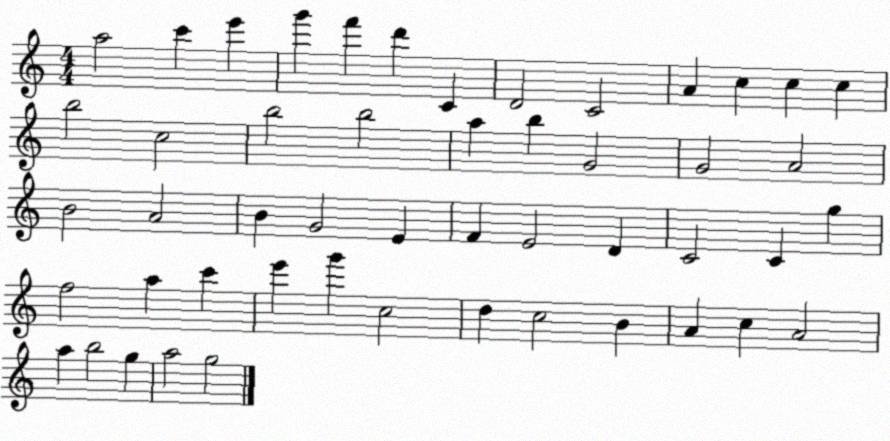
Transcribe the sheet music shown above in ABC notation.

X:1
T:
M:4/4
L:1/8
K:C
a4 c'2 e'2 | g'2 f'2 d'2 C2 | D4 C4 | A2 c2 c2 c2 |
b4 c4 | b4 b4 | a2 b2 G4 | G4 A4 |
B4 A4 | B2 G4 E2 | F2 E4 D2 | C4 C2 g2 |
f4 a2 c'2 | e'2 g'2 c4 | d2 c4 B2 | A2 c2 A4 |
a2 b4 g2 | a4 g4 |]